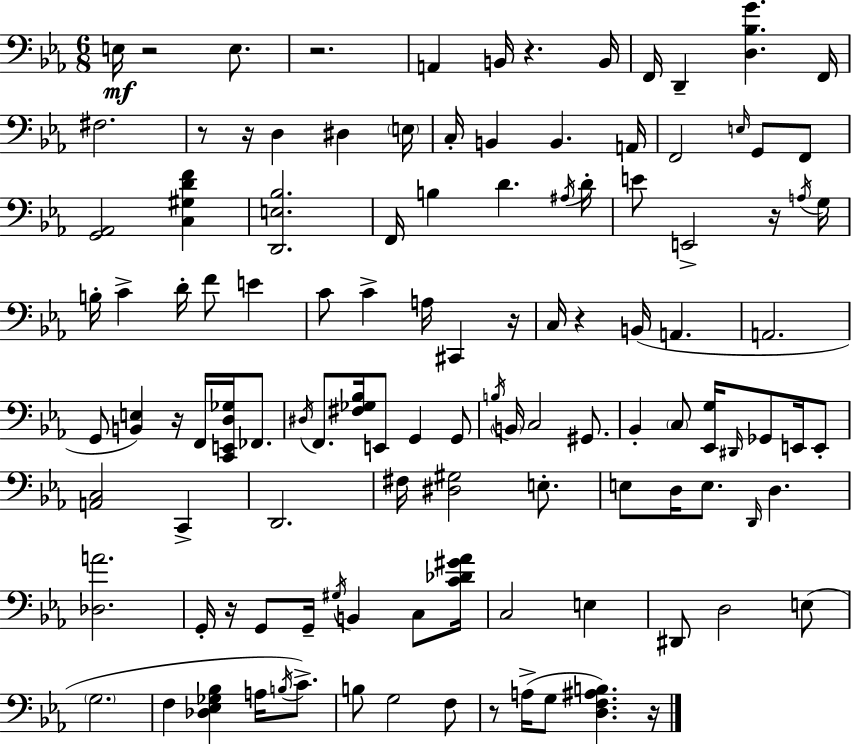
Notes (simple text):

E3/s R/h E3/e. R/h. A2/q B2/s R/q. B2/s F2/s D2/q [D3,Bb3,G4]/q. F2/s F#3/h. R/e R/s D3/q D#3/q E3/s C3/s B2/q B2/q. A2/s F2/h {E3/s} G2/e F2/e [G2,Ab2]/h [C3,G#3,D4,F4]/q [D2,E3,Bb3]/h. F2/s B3/q D4/q. {A#3/s} D4/s E4/e E2/h R/s {A3/s} G3/s B3/s C4/q D4/s F4/e E4/q C4/e C4/q A3/s C#2/q R/s C3/s R/q B2/s A2/q. A2/h. G2/e [B2,E3]/q R/s F2/s [C2,E2,D3,Gb3]/s Fb2/e. {D#3/s} F2/e. [F#3,Gb3,Bb3]/s E2/e G2/q G2/e {B3/s} B2/s C3/h G#2/e. Bb2/q C3/e [Eb2,G3]/s {D#2/s} Gb2/e E2/s E2/e [A2,C3]/h C2/q D2/h. F#3/s [D#3,G#3]/h E3/e. E3/e D3/s E3/e. {D2/s} D3/q. [Db3,A4]/h. G2/s R/s G2/e G2/s {G#3/s} B2/q C3/e [C4,Db4,G#4,Ab4]/s C3/h E3/q D#2/e D3/h E3/e G3/h. F3/q [Db3,Eb3,Gb3,Bb3]/q A3/s {B3/s} C4/e. B3/e G3/h F3/e R/e A3/s G3/e [D3,F3,A#3,B3]/q. R/s